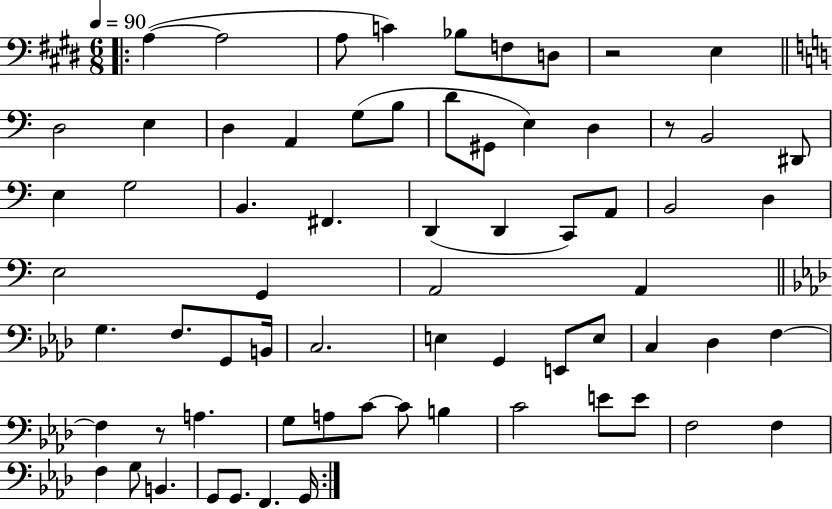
A3/q A3/h A3/e C4/q Bb3/e F3/e D3/e R/h E3/q D3/h E3/q D3/q A2/q G3/e B3/e D4/e G#2/e E3/q D3/q R/e B2/h D#2/e E3/q G3/h B2/q. F#2/q. D2/q D2/q C2/e A2/e B2/h D3/q E3/h G2/q A2/h A2/q G3/q. F3/e. G2/e B2/s C3/h. E3/q G2/q E2/e E3/e C3/q Db3/q F3/q F3/q R/e A3/q. G3/e A3/e C4/e C4/e B3/q C4/h E4/e E4/e F3/h F3/q F3/q G3/e B2/q. G2/e G2/e. F2/q. G2/s